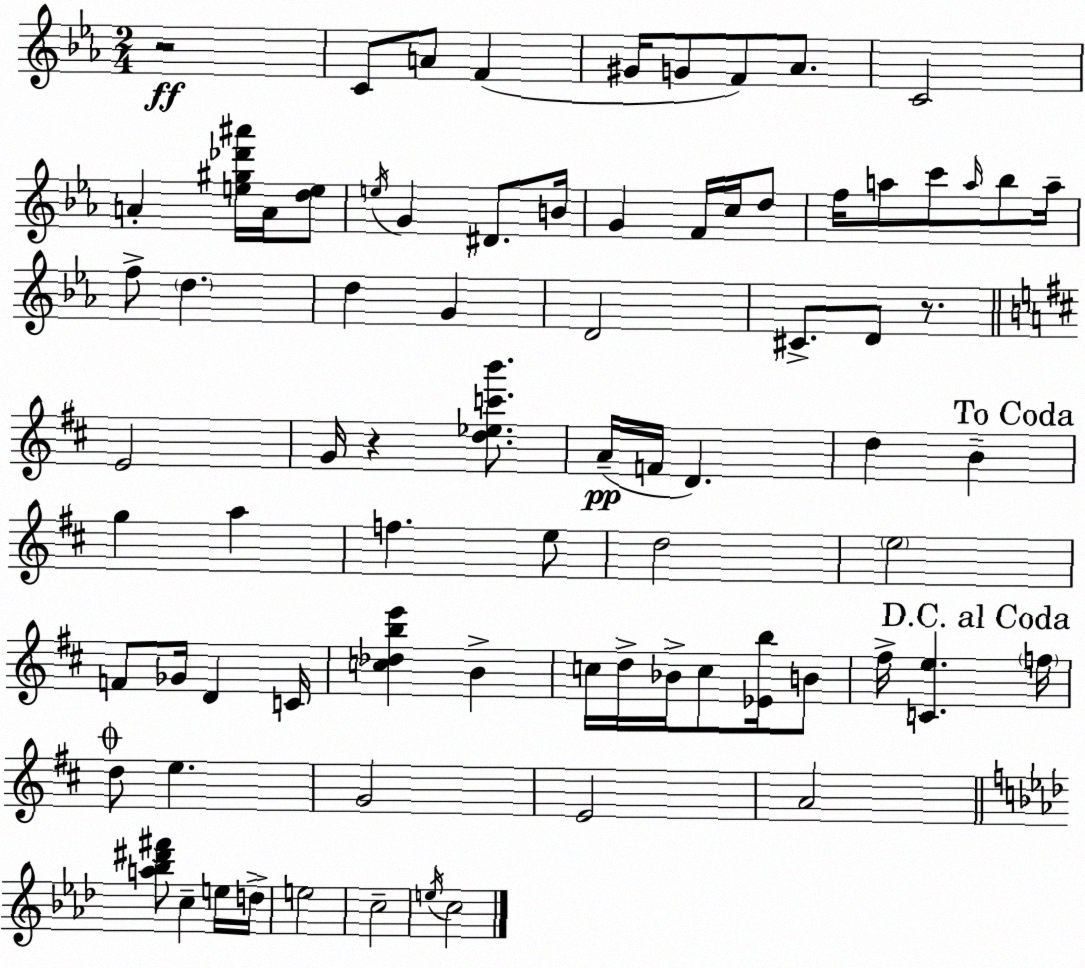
X:1
T:
M:2/4
L:1/8
K:Eb
!ff!z4 | C =A (F2 | ^G/2 =G F) A3/2 | C4 |
.=A2 [=e^g_d'^a']/2 =A/2 [=d=e] | {/=e/2} G2 ^D3/2 =B/2 | G2 F/2 c/2 d | f/2 =a c' {=a/2} b !tenuto!=a/2 |
!accent!f d3 | d2 G2 | D4 | !accent!^C3/2 D z3/2 ||
K:D
E4 | G/2 z2 [d_e=c'b']3/2 | (!pp!!tenuto!A/2 =F/2 D3) | d2 !tenuto!B2 "^To Coda"|
g2 a2 | =f3 e | d4 | e4 |
=F _G/2 D2 =C/2 | [=c_dbe']2 !accent!B2 | =c/2 !accent!d/2 !accent!_B/2 =c [_E=b]/2 =B | !accent!f/2 [=Ce]3 =f/2 "^D.C. al Coda"|
!coda!d e3 | G4 | E4 | A4 ||
K:Fm
[=ab^d'^f'] !tenuto!c2 =e/2 !accent!=d/2 | =e4 | !tenuto!c4 | {/=e/2} c4 |]